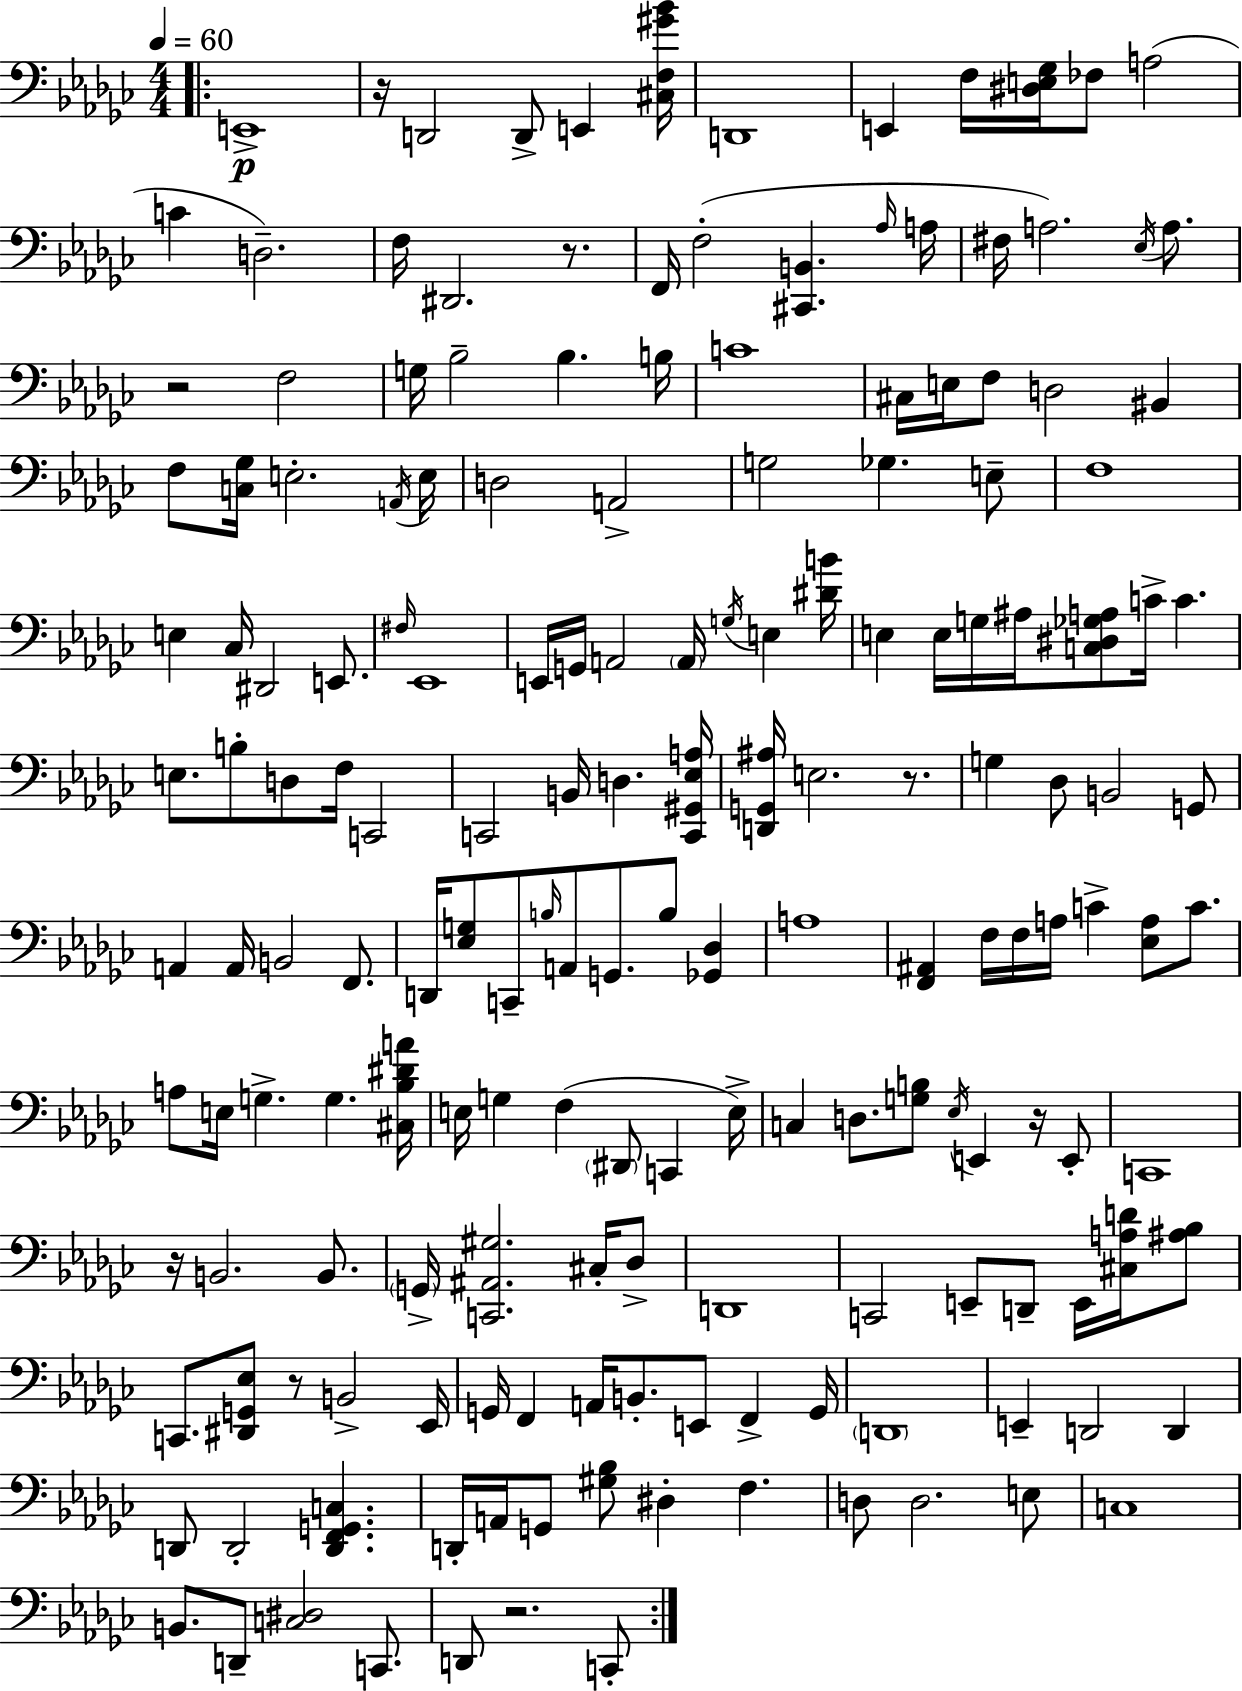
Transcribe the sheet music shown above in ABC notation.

X:1
T:
M:4/4
L:1/8
Q:1/4=60
K:Ebm clef=bass
|: !p!!accent!=E,,8 | z/2 =D,,4 !accent!=D,, =E,,2 [^C,F,^GB]/2 | =D,,8 | =E,,2 F,/2 [^D,=E,G,]/2 _F, (=A,4 |
=C2 !tenuto!=D,6) | F,/2 ^D,,6 z3/2 | F,,/2 (.F,4 [^C,,=B,,]3 {A,/2} =A,/2 | ^F,/2 =A,6) {/E,/2} =A,3/2 |
z4 F,4 | =G,/2 !tenuto!B,4 B,3 =B,/2 | =C8 | ^C,/2 =E,/2 F, =D,4 ^B,,2 |
F, [=C,G,]/2 .=E,6 {/=A,,/2} =E,/2 | =D,4 !accent!=A,,4 | =G,4 _G,3 !tenuto!=E, | F,8 |
=E,2 C,/2 ^D,,4 =E,,3/2 | {^F,/2} E,,8 | =E,,/2 =G,,/2 =A,,4 =A,,/2 {/=G,/2} =E,2 [^D=B]/2 | =E,2 =E,/2 =G,/2 ^A,/2 [=C,^D,_G,=A,] !accent!=C/2 =C3 |
=E,3/2 .=B, =D, F,/2 =C,,4 | =C,,4 =B,,/2 =D,3 [=C,,^G,,E,=A,]/2 | [=D,,=G,,^A,]/2 =E,6 z3/2 | =G,2 D, =B,,4 =G,, |
=A,,2 =A,,/2 =B,,4 F,,3/2 | =D,,/2 [E,=G,] !tenuto!=C,, {=B,/2} =A,, =G,,3/2 =B, [_G,,_D,]2 | =A,8 | [F,,^A,,]2 F,/2 F,/2 =A,/2 !accent!=C2 [E,=A,] =C3/2 |
=A, =E,/2 !accent!=G,3 =G,3 [^C,B,^D=A]/2 | =E,/2 =G,2 (F,2 ^D,, =C,,2 !accent!=E,/2) | =C,2 =D,3/2 [=G,=B,] {/E,/2} =E,,2 z/2 .=E,, | =C,,8 |
z/2 =B,,6 =B,,3/2 | !accent!=G,,/2 [=C,,^A,,^G,]6 .^C,/2 !accent!D, | =D,,8 | =C,,4 !tenuto!=E,, !tenuto!=D,, =E,,/2 [^C,=A,=D]/2 [^A,B,] |
=C,,3/2 [^D,,=G,,E,] z !accent!=B,,4 E,,/2 | =G,,/2 F,,2 =A,,/2 .=B,,3/2 =E,, !accent!F,,2 =G,,/2 | =D,,8 | !tenuto!=E,,2 =D,,4 =D,,2 |
=D,, .=D,,4 [=D,,F,,=G,,=C,]3 | .=D,,/2 =A,,/2 =G,, [^G,B,] .^D,2 F,3 | =D, =D,6 =E, | =C,8 |
=B,,3/2 !tenuto!=D,, [=C,^D,]4 =C,,3/2 | =D,, z6 .=C,, :|